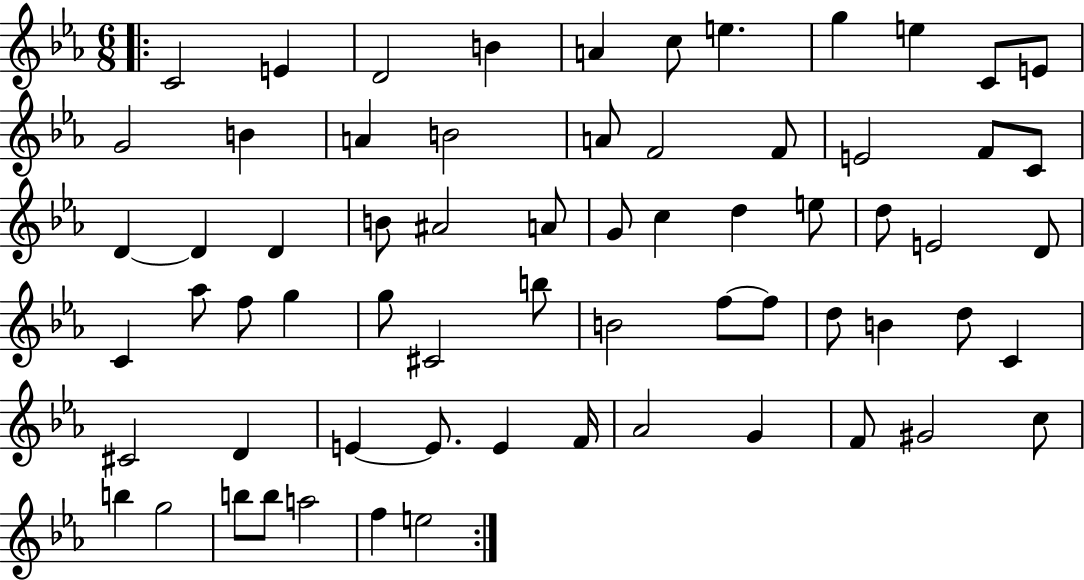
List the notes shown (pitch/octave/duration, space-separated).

C4/h E4/q D4/h B4/q A4/q C5/e E5/q. G5/q E5/q C4/e E4/e G4/h B4/q A4/q B4/h A4/e F4/h F4/e E4/h F4/e C4/e D4/q D4/q D4/q B4/e A#4/h A4/e G4/e C5/q D5/q E5/e D5/e E4/h D4/e C4/q Ab5/e F5/e G5/q G5/e C#4/h B5/e B4/h F5/e F5/e D5/e B4/q D5/e C4/q C#4/h D4/q E4/q E4/e. E4/q F4/s Ab4/h G4/q F4/e G#4/h C5/e B5/q G5/h B5/e B5/e A5/h F5/q E5/h